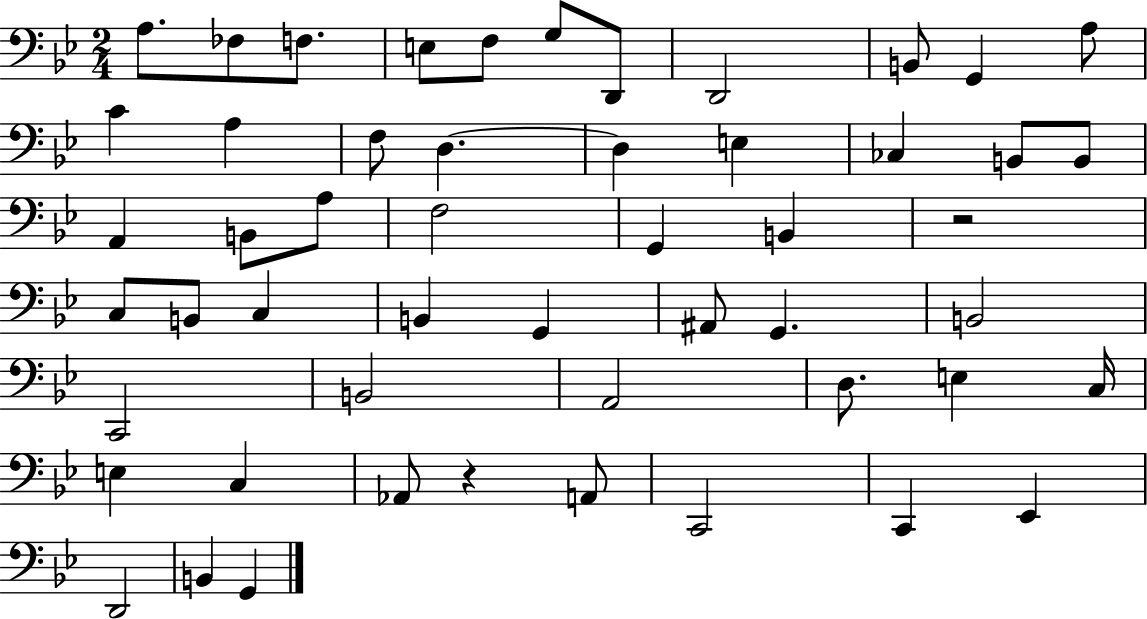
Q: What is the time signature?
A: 2/4